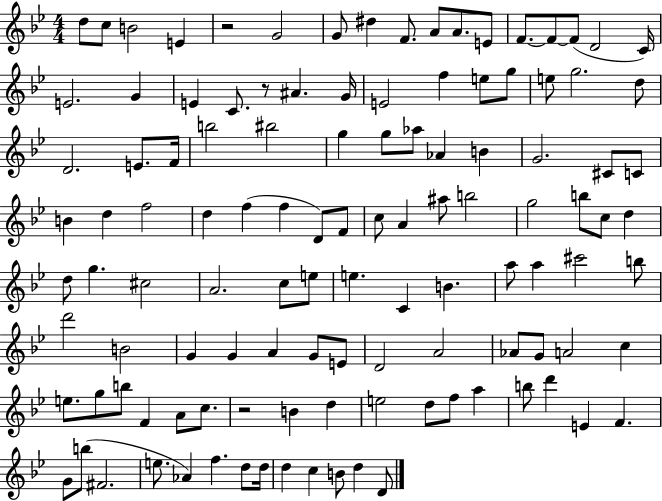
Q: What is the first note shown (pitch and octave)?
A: D5